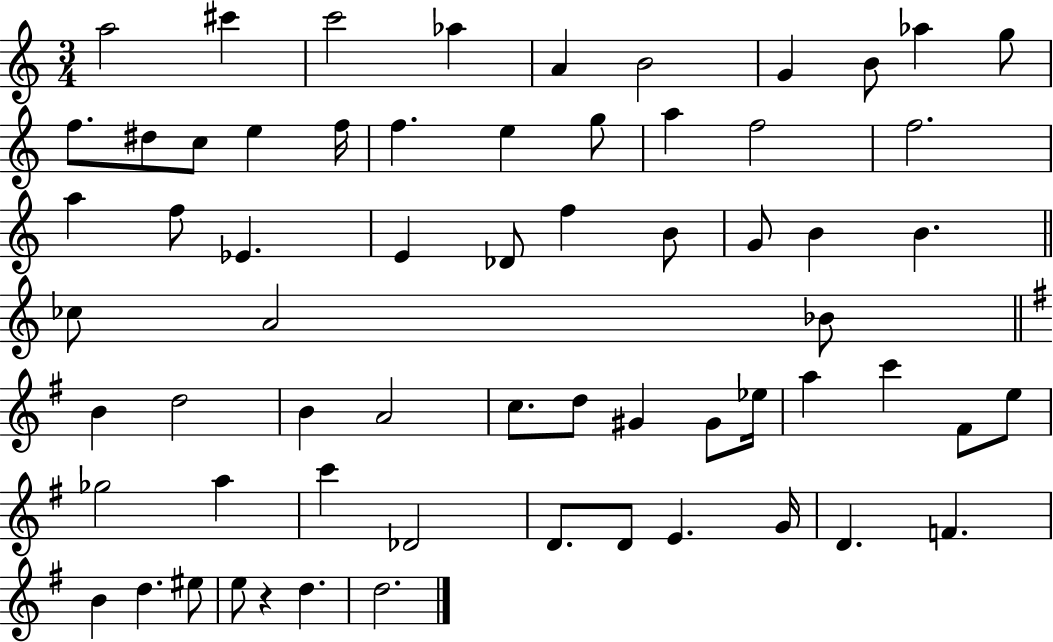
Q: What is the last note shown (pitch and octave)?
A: D5